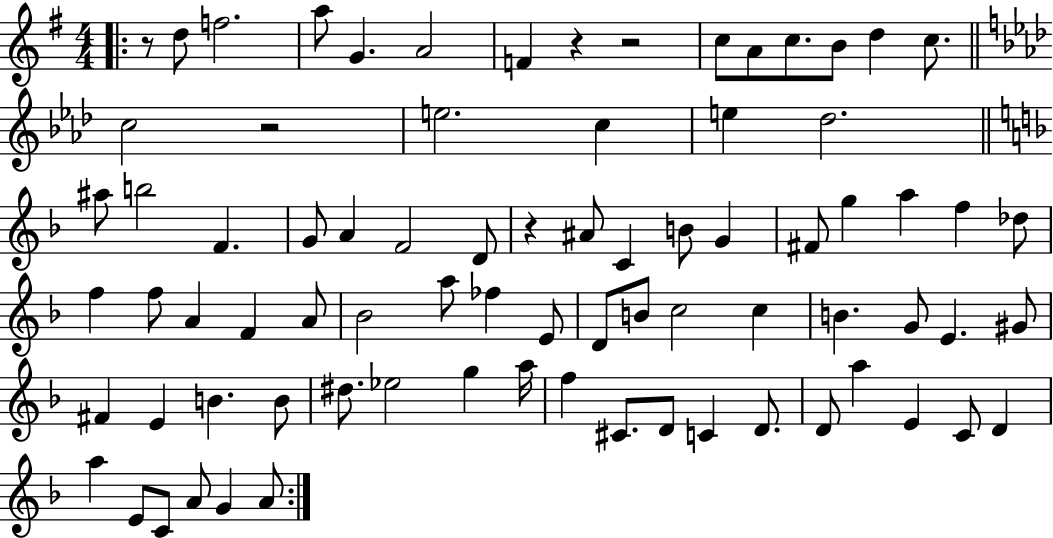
X:1
T:
M:4/4
L:1/8
K:G
|: z d =f6 | a G3 A4 | =F2 z2 z4 | c A c3/2 B d2 c3/2 ||
K:Fm
c4 z4 | =e6 c2 | =e2 d6 ||
K:F
^a =b4 F3 | G A2 F4 D | z2 ^A C2 =B G2 | ^F g2 a2 =f2 _d |
f2 f A2 F2 A | B4 a _f2 E | D =B c4 c2 | =B3 G E3 ^G |
^F2 E2 =B3 =B | ^d3/2 _e4 g2 a/2 | f2 ^C3/2 D =C2 D3/2 | D a2 E2 C D2 |
a2 E C A G2 A :|